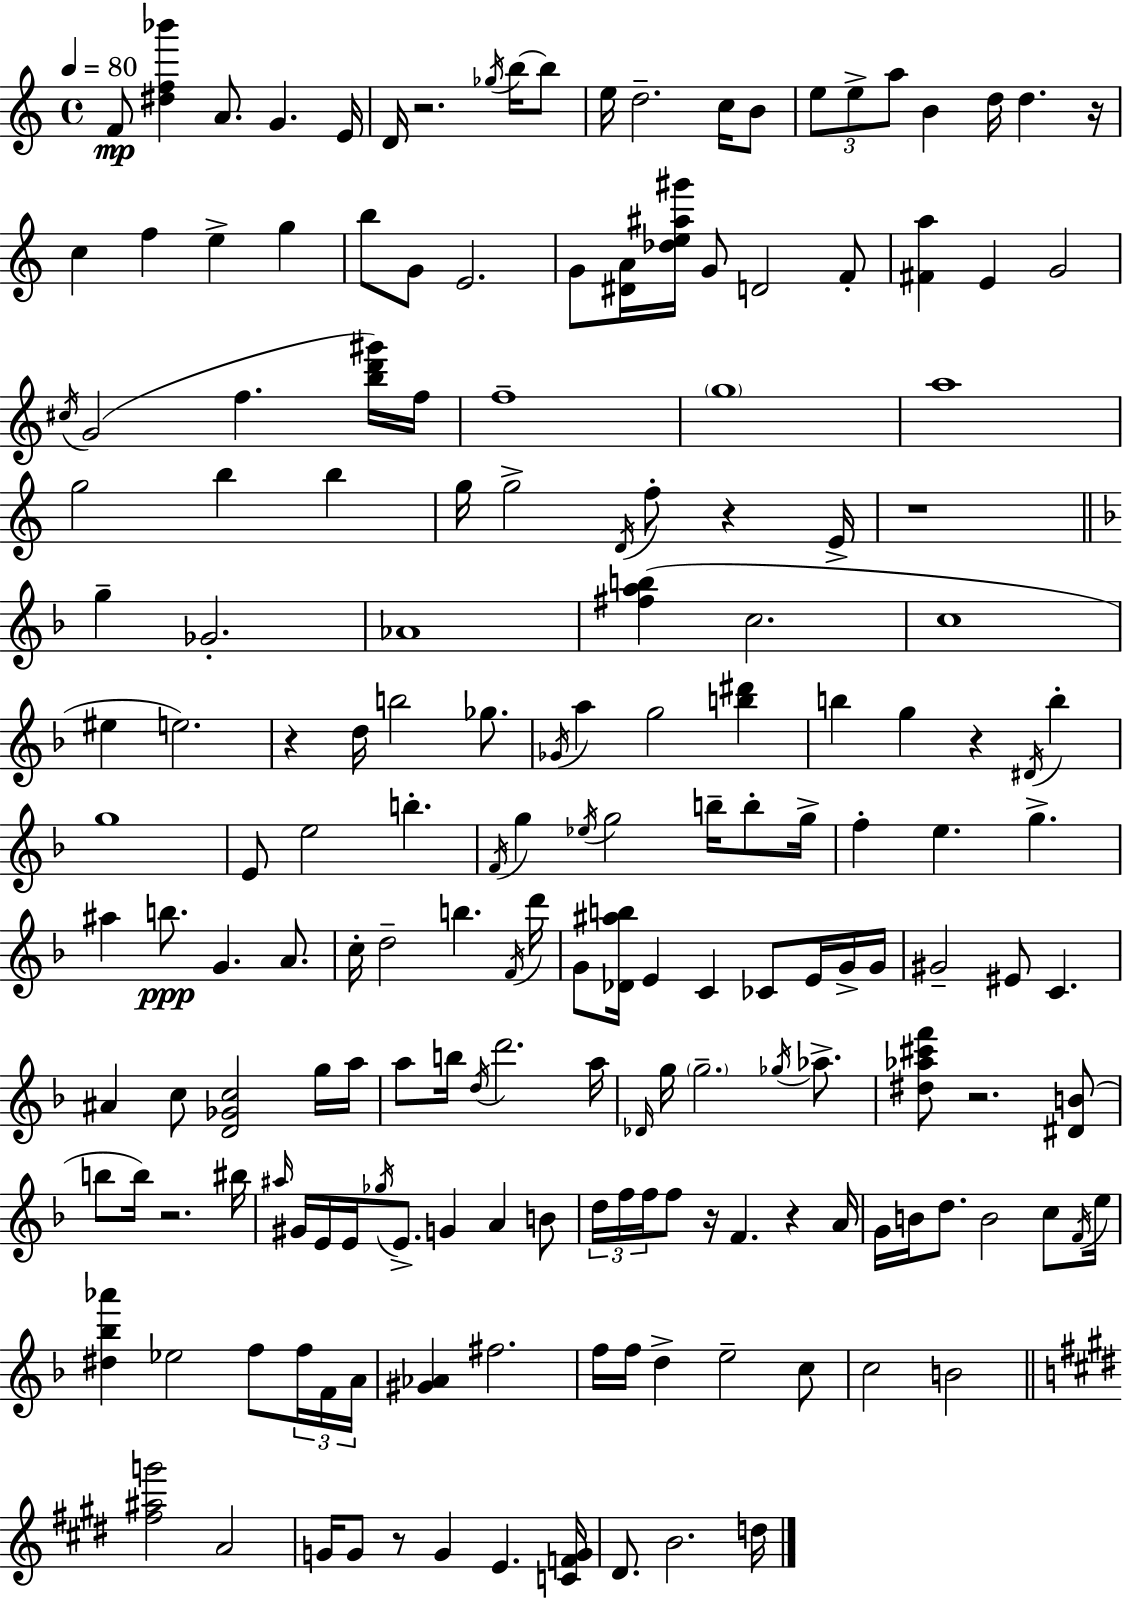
X:1
T:
M:C
L:1/8
Q:1/4=80
K:C
!mp!F [^df_b']2 A3/2 G3 E/2 | D/2 z6 {/_g/2} b/2- b | e/2 !tenuto!d6 c/2 B | (3e !accent!e a B2 d/2 d3 z/2 |
c2 f2 !accent!e2 g2 | b G E6 | G [^DA]/2 [_de^a^g']/2 =G =D4 .F | [^Fa]2 E2 G4 |
{/^c/2} (G4 f3 [bd'^g']/2) f/2 | !tenuto!f8 | g8 | a8 |
g4 b2 b2 | g/2 !accent!g4 {/D/2} .f z2 !accent!E/2 | z8 ||
K:F
!tenuto!g2 ._G6 | _A8 | ([^fa=b]2 c6 | c8 |
^e2 =e6) | z2 d/2 =b4 _g3/2 | {/_G/2} a2 =g4 [=b^d']2 | =b2 g2 z2 {/^D/2} .=b2 |
g8 | E e4 .=b3 | {/F/2} g2 {/_e/2} g4 !tenuto!=b/2 .=b !accent!g/2 | .f2 e3 !accent!g3 |
^a2 !ppp!=b3/2 G3 =A3/2 | .c/2 !tenuto!d4 =b3 {/F/2} d'/2 | G [_D^a=b]/2 E2 C2 _C E/2 !accent!G/2 G/2 | !tenuto!^G4 ^E C3 |
^A2 c [D_Gc]4 =g/2 =a/2 | a =b/2 {/d/2} d'6 a/2 | {_D/2} g/2 !tenuto!g6 {/_g/2} !accent!_a3/2 | [^d_a^c'f'] z6 ([^D=B] |
=b =b/2) z6 ^b/2 | {^a/2} ^G/2 E/2 E/2 {/_g/2} !accent!E3/2 =G2 =A2 =B | (3d/2 f/2 f/2 f z/2 F3 z2 A/2 | G/2 =B/2 d3/2 =B4 c {/F/2} e/2 |
[^db_a']2 _e4 f (3f/2 F/2 =A/2 | [^G_A]2 ^f6 | f/2 f/2 !accent!d2 !tenuto!e4 c | c4 =B4 ||
K:E
[f^a=g']4 =A4 | =G/2 =G z =G2 E3 [=C=F=G]/2 | D3/2 B6 =d/2 |]